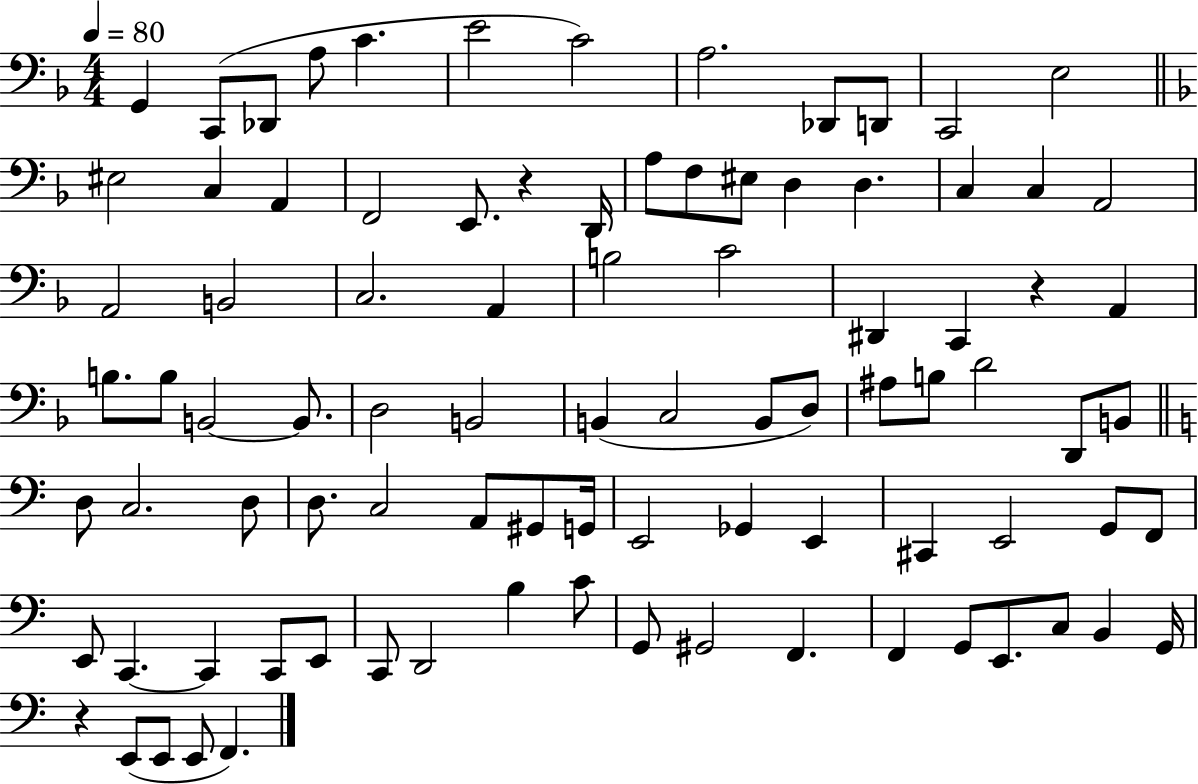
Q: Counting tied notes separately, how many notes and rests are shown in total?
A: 90